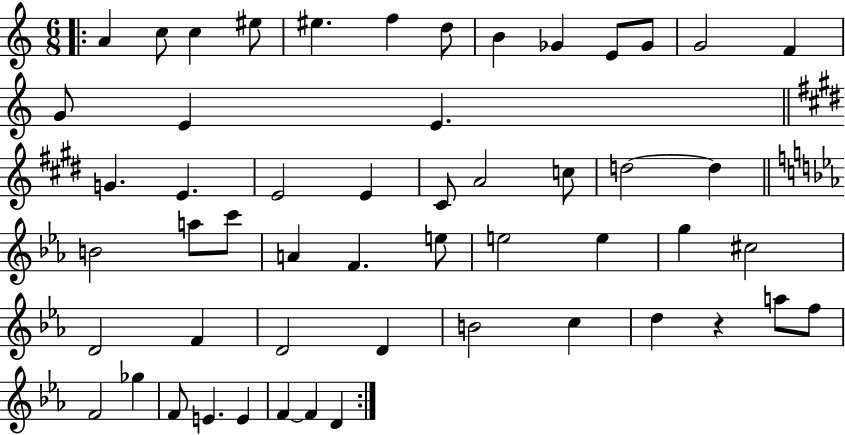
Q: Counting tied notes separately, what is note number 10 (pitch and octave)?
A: E4